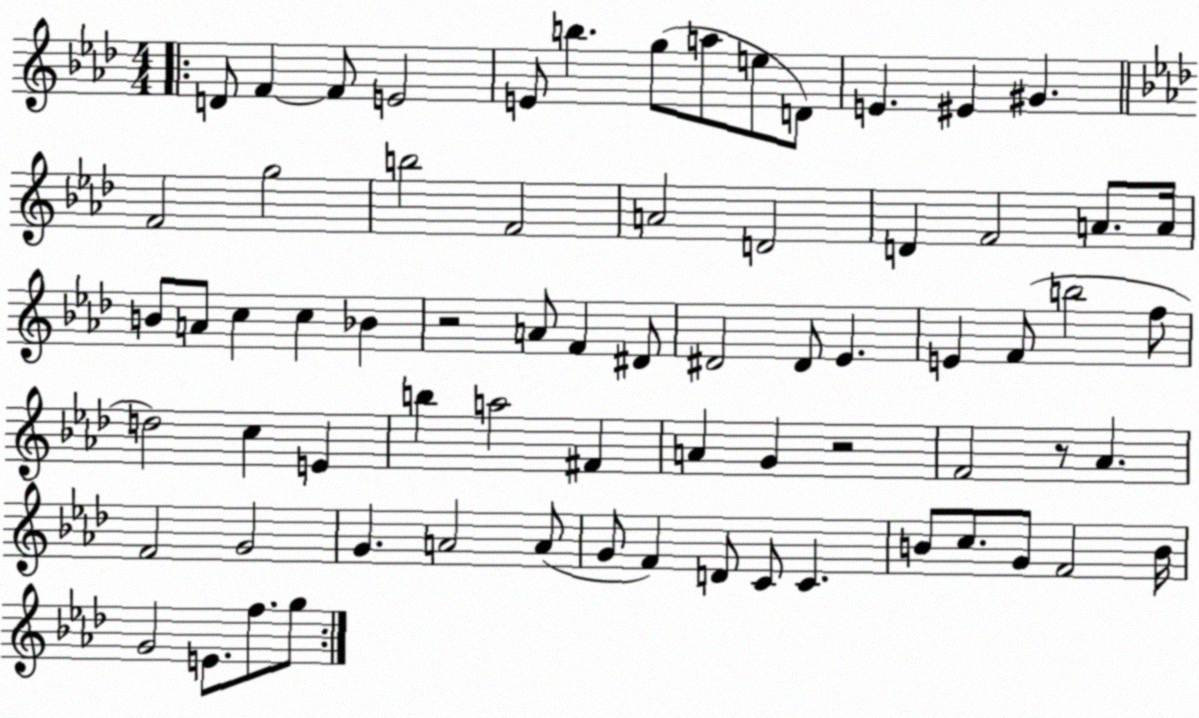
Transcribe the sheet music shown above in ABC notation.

X:1
T:
M:4/4
L:1/8
K:Ab
|: =D F2- F =E4 | =E =b3 (g =a =e =D) | =E3 ^E2 ^G3 ||
K:Ab
F4 g4 | =b4 F4 | =A4 =D4 | =D2 F4 =A3/2 =A/2 |
=B =A c2 c2 _B2 | z4 =A F2 ^D | ^D4 ^D E3 | =E2 (F =b4 f |
=d4) c2 =E2 | =b2 =a4 ^F2 | =A2 G2 z4 | F4 z A3 |
F4 G4 | G3 =A4 (=A | G F2) =D C C3 | =B c3/2 G F4 =B/2 |
G4 =E3/2 f3/2 g :|